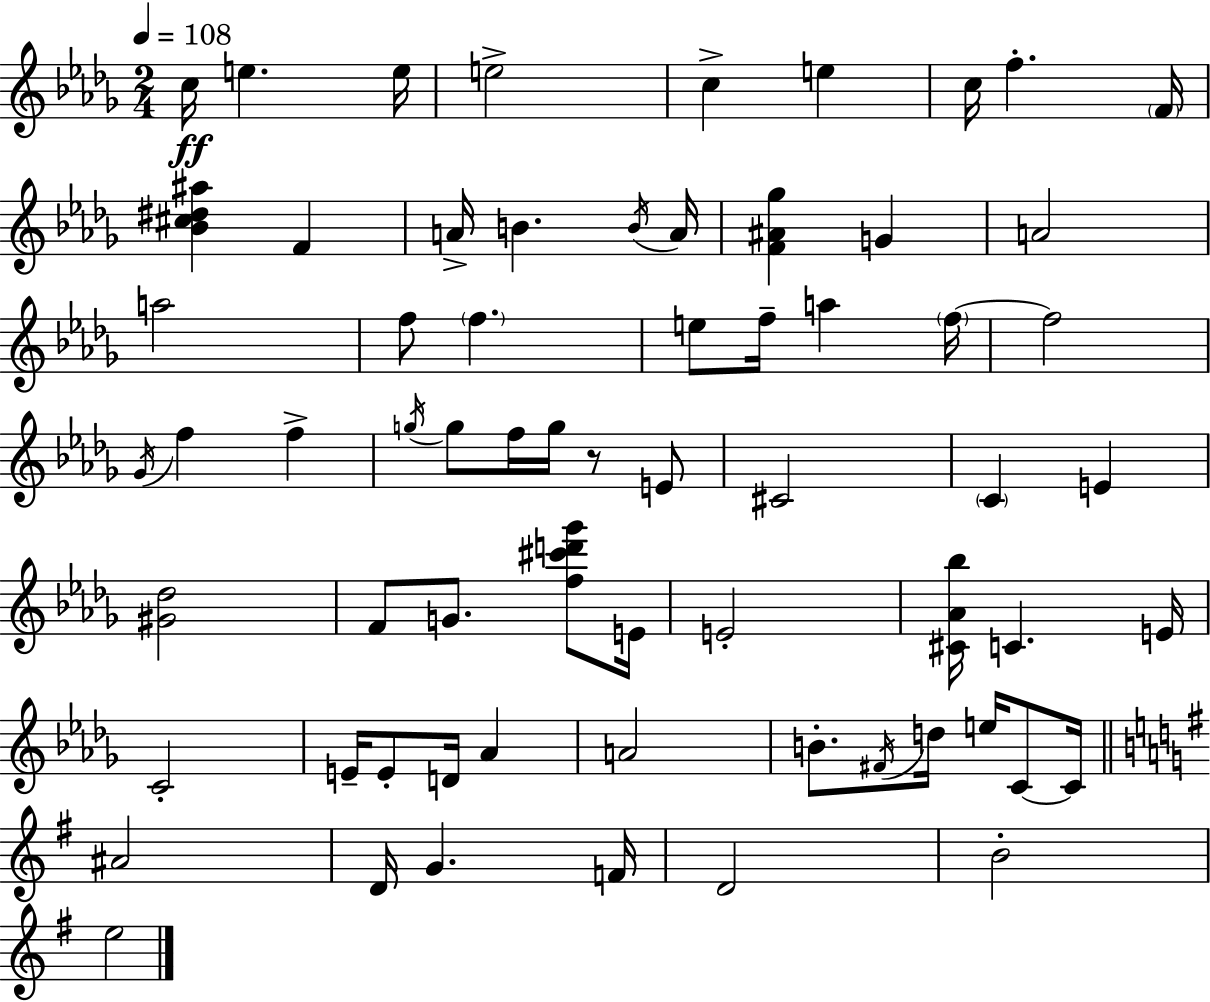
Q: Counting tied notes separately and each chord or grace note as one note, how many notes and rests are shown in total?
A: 66